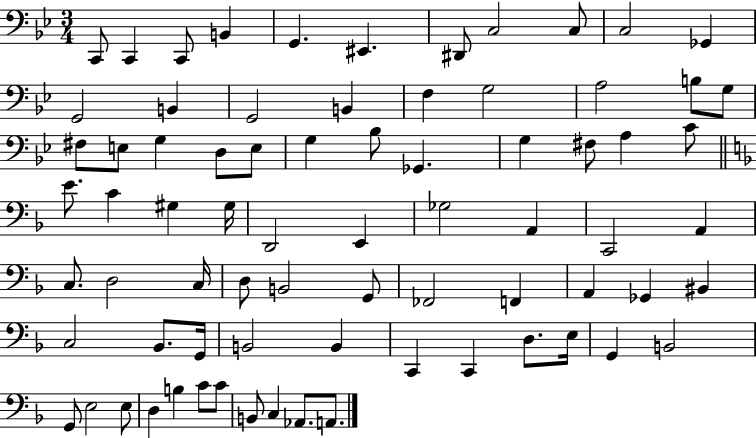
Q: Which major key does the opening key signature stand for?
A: Bb major